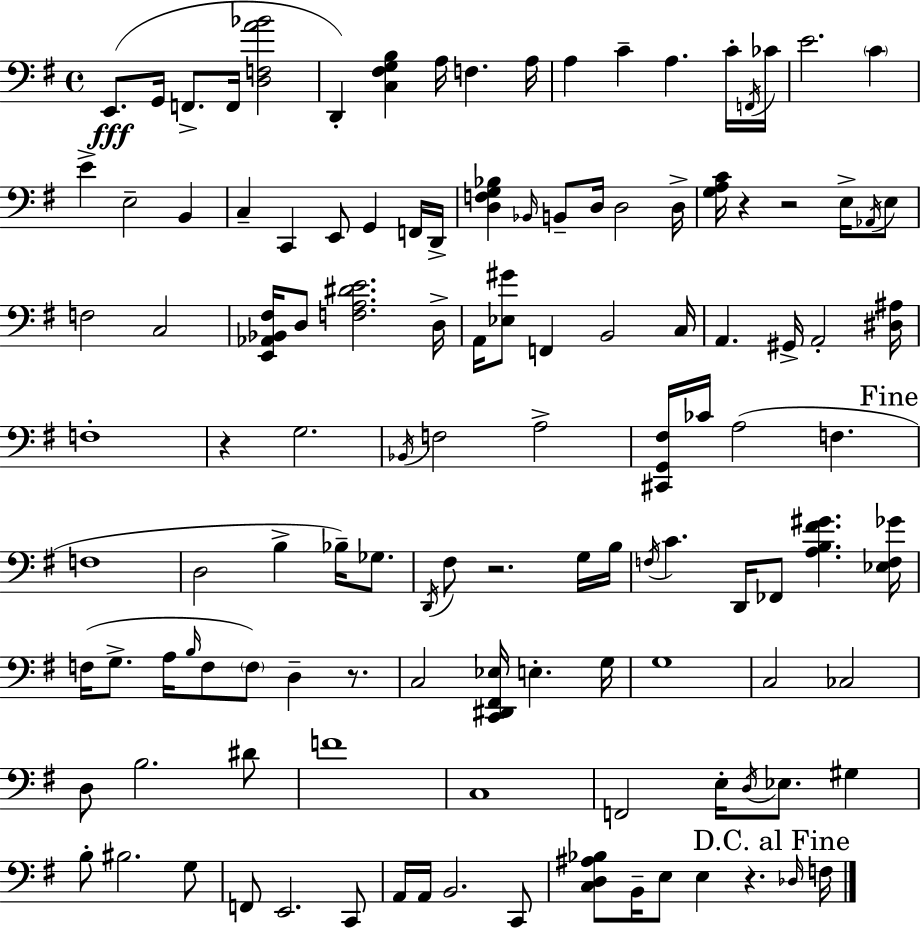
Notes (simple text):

E2/e. G2/s F2/e. F2/s [D3,F3,A4,Bb4]/h D2/q [C3,F#3,G3,B3]/q A3/s F3/q. A3/s A3/q C4/q A3/q. C4/s {F2/s} Cb4/s E4/h. C4/q E4/q E3/h B2/q C3/q C2/q E2/e G2/q F2/s D2/s [D3,F3,G3,Bb3]/q {Bb2/s} B2/e D3/s D3/h D3/s [G3,A3,C4]/s R/q R/h E3/s {Ab2/s} E3/e F3/h C3/h [E2,Ab2,Bb2,F#3]/s D3/e [F3,A3,D#4,E4]/h. D3/s A2/s [Eb3,G#4]/e F2/q B2/h C3/s A2/q. G#2/s A2/h [D#3,A#3]/s F3/w R/q G3/h. {Bb2/s} F3/h A3/h [C#2,G2,F#3]/s Cb4/s A3/h F3/q. F3/w D3/h B3/q Bb3/s Gb3/e. {D2/s} F#3/e R/h. G3/s B3/s {F3/s} C4/q. D2/s Fb2/e [A3,B3,F#4,G#4]/q. [Eb3,F3,Gb4]/s F3/s G3/e. A3/s {B3/s} F3/e F3/e D3/q R/e. C3/h [C2,D#2,F#2,Eb3]/s E3/q. G3/s G3/w C3/h Cb3/h D3/e B3/h. D#4/e F4/w C3/w F2/h E3/s {D3/s} Eb3/e. G#3/q B3/e B#3/h. G3/e F2/e E2/h. C2/e A2/s A2/s B2/h. C2/e [C3,D3,A#3,Bb3]/e B2/s E3/e E3/q R/q. {Db3/s} F3/s